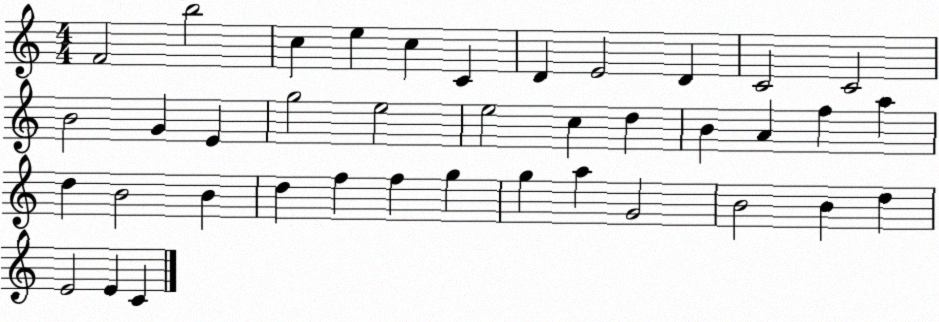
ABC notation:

X:1
T:
M:4/4
L:1/8
K:C
F4 b4 | c2 e2 c2 C2 | D2 E4 D2 | C4 C4 |
B4 G2 E2 | g4 e4 | e4 c2 d2 | B2 A2 f2 a2 |
d2 B4 B2 | d2 f2 f2 g2 | g2 a2 G4 | B4 B2 d2 |
E4 E2 C2 |]